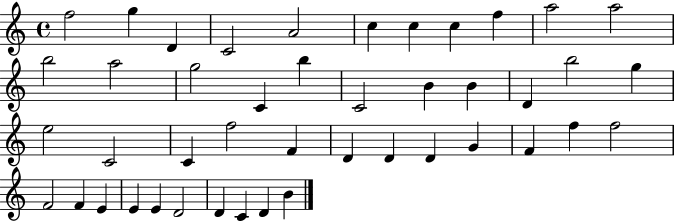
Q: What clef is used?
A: treble